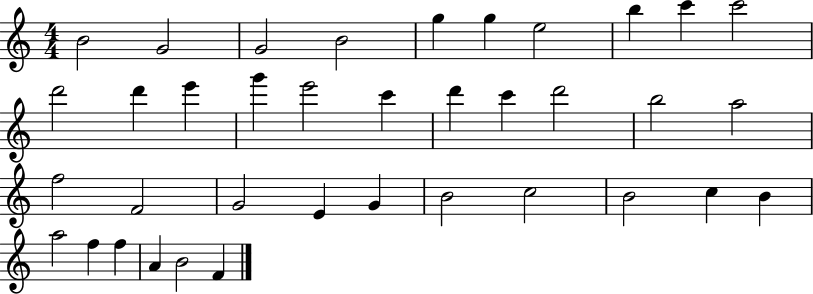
{
  \clef treble
  \numericTimeSignature
  \time 4/4
  \key c \major
  b'2 g'2 | g'2 b'2 | g''4 g''4 e''2 | b''4 c'''4 c'''2 | \break d'''2 d'''4 e'''4 | g'''4 e'''2 c'''4 | d'''4 c'''4 d'''2 | b''2 a''2 | \break f''2 f'2 | g'2 e'4 g'4 | b'2 c''2 | b'2 c''4 b'4 | \break a''2 f''4 f''4 | a'4 b'2 f'4 | \bar "|."
}